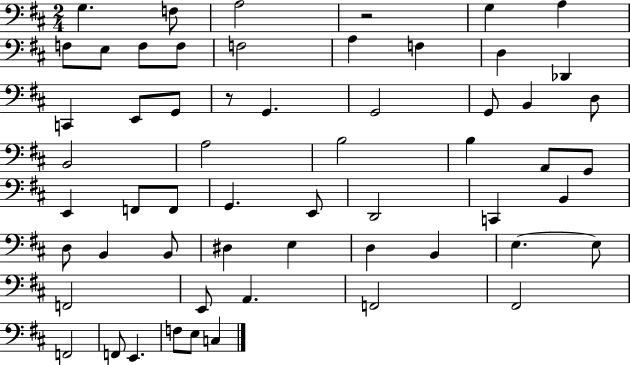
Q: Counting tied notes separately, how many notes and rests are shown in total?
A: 58